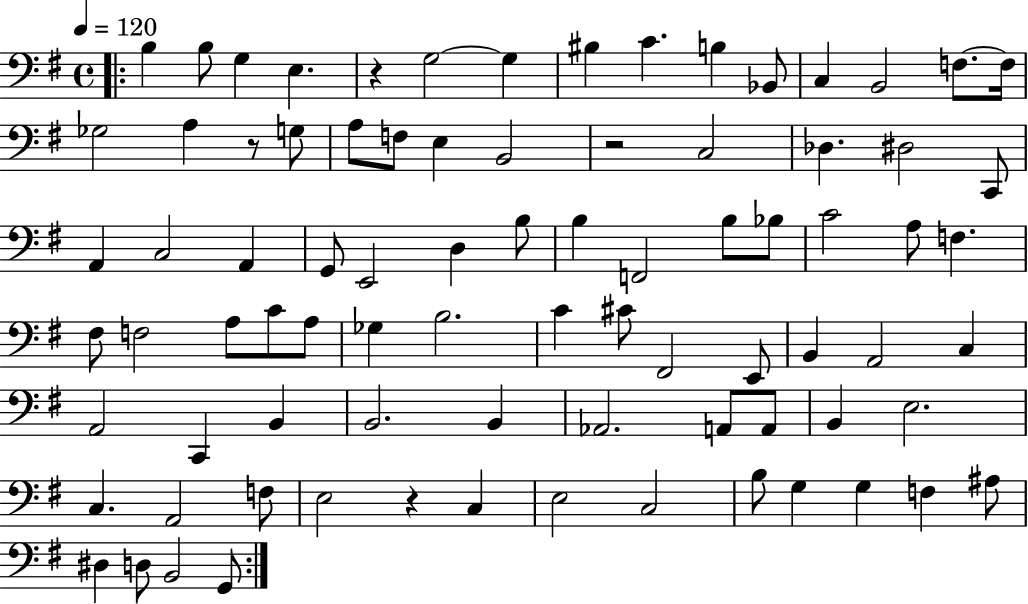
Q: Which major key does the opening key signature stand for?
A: G major